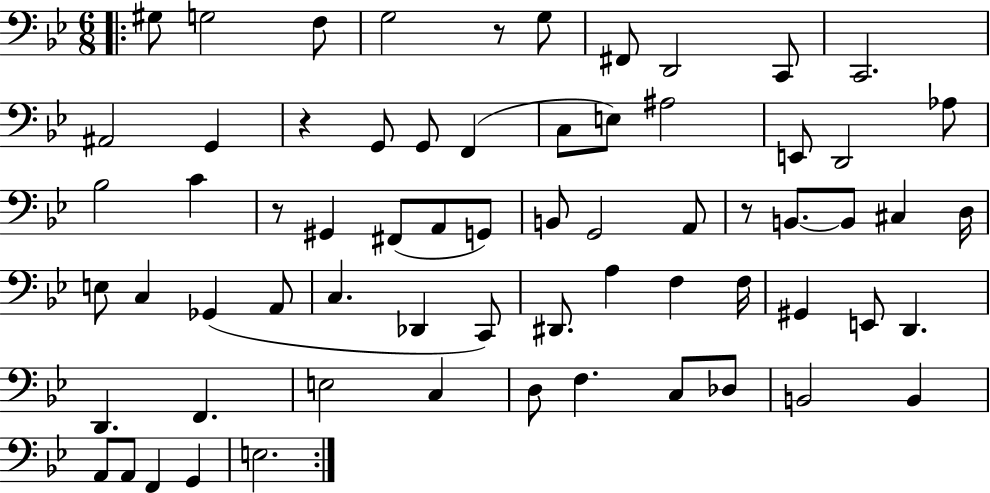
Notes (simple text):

G#3/e G3/h F3/e G3/h R/e G3/e F#2/e D2/h C2/e C2/h. A#2/h G2/q R/q G2/e G2/e F2/q C3/e E3/e A#3/h E2/e D2/h Ab3/e Bb3/h C4/q R/e G#2/q F#2/e A2/e G2/e B2/e G2/h A2/e R/e B2/e. B2/e C#3/q D3/s E3/e C3/q Gb2/q A2/e C3/q. Db2/q C2/e D#2/e. A3/q F3/q F3/s G#2/q E2/e D2/q. D2/q. F2/q. E3/h C3/q D3/e F3/q. C3/e Db3/e B2/h B2/q A2/e A2/e F2/q G2/q E3/h.